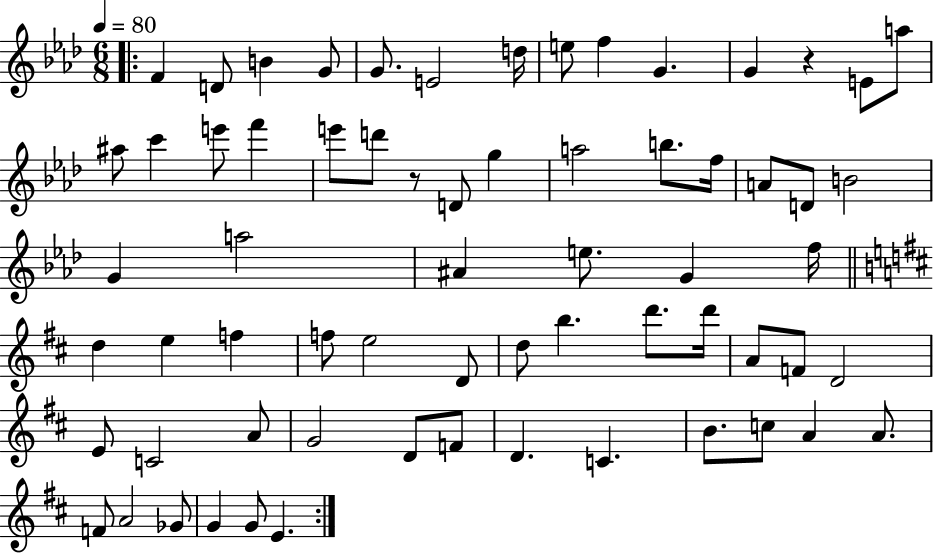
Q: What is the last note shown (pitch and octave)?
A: E4